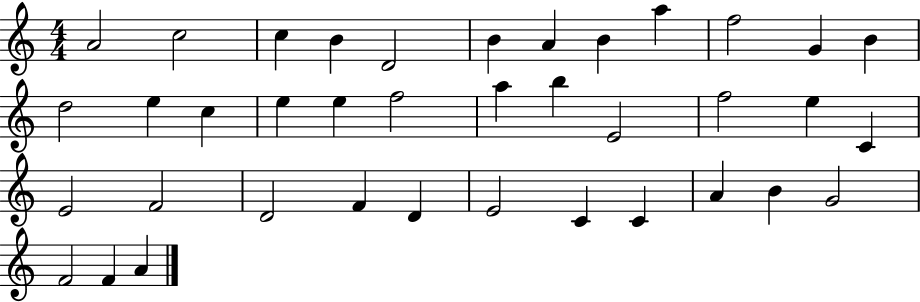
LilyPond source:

{
  \clef treble
  \numericTimeSignature
  \time 4/4
  \key c \major
  a'2 c''2 | c''4 b'4 d'2 | b'4 a'4 b'4 a''4 | f''2 g'4 b'4 | \break d''2 e''4 c''4 | e''4 e''4 f''2 | a''4 b''4 e'2 | f''2 e''4 c'4 | \break e'2 f'2 | d'2 f'4 d'4 | e'2 c'4 c'4 | a'4 b'4 g'2 | \break f'2 f'4 a'4 | \bar "|."
}